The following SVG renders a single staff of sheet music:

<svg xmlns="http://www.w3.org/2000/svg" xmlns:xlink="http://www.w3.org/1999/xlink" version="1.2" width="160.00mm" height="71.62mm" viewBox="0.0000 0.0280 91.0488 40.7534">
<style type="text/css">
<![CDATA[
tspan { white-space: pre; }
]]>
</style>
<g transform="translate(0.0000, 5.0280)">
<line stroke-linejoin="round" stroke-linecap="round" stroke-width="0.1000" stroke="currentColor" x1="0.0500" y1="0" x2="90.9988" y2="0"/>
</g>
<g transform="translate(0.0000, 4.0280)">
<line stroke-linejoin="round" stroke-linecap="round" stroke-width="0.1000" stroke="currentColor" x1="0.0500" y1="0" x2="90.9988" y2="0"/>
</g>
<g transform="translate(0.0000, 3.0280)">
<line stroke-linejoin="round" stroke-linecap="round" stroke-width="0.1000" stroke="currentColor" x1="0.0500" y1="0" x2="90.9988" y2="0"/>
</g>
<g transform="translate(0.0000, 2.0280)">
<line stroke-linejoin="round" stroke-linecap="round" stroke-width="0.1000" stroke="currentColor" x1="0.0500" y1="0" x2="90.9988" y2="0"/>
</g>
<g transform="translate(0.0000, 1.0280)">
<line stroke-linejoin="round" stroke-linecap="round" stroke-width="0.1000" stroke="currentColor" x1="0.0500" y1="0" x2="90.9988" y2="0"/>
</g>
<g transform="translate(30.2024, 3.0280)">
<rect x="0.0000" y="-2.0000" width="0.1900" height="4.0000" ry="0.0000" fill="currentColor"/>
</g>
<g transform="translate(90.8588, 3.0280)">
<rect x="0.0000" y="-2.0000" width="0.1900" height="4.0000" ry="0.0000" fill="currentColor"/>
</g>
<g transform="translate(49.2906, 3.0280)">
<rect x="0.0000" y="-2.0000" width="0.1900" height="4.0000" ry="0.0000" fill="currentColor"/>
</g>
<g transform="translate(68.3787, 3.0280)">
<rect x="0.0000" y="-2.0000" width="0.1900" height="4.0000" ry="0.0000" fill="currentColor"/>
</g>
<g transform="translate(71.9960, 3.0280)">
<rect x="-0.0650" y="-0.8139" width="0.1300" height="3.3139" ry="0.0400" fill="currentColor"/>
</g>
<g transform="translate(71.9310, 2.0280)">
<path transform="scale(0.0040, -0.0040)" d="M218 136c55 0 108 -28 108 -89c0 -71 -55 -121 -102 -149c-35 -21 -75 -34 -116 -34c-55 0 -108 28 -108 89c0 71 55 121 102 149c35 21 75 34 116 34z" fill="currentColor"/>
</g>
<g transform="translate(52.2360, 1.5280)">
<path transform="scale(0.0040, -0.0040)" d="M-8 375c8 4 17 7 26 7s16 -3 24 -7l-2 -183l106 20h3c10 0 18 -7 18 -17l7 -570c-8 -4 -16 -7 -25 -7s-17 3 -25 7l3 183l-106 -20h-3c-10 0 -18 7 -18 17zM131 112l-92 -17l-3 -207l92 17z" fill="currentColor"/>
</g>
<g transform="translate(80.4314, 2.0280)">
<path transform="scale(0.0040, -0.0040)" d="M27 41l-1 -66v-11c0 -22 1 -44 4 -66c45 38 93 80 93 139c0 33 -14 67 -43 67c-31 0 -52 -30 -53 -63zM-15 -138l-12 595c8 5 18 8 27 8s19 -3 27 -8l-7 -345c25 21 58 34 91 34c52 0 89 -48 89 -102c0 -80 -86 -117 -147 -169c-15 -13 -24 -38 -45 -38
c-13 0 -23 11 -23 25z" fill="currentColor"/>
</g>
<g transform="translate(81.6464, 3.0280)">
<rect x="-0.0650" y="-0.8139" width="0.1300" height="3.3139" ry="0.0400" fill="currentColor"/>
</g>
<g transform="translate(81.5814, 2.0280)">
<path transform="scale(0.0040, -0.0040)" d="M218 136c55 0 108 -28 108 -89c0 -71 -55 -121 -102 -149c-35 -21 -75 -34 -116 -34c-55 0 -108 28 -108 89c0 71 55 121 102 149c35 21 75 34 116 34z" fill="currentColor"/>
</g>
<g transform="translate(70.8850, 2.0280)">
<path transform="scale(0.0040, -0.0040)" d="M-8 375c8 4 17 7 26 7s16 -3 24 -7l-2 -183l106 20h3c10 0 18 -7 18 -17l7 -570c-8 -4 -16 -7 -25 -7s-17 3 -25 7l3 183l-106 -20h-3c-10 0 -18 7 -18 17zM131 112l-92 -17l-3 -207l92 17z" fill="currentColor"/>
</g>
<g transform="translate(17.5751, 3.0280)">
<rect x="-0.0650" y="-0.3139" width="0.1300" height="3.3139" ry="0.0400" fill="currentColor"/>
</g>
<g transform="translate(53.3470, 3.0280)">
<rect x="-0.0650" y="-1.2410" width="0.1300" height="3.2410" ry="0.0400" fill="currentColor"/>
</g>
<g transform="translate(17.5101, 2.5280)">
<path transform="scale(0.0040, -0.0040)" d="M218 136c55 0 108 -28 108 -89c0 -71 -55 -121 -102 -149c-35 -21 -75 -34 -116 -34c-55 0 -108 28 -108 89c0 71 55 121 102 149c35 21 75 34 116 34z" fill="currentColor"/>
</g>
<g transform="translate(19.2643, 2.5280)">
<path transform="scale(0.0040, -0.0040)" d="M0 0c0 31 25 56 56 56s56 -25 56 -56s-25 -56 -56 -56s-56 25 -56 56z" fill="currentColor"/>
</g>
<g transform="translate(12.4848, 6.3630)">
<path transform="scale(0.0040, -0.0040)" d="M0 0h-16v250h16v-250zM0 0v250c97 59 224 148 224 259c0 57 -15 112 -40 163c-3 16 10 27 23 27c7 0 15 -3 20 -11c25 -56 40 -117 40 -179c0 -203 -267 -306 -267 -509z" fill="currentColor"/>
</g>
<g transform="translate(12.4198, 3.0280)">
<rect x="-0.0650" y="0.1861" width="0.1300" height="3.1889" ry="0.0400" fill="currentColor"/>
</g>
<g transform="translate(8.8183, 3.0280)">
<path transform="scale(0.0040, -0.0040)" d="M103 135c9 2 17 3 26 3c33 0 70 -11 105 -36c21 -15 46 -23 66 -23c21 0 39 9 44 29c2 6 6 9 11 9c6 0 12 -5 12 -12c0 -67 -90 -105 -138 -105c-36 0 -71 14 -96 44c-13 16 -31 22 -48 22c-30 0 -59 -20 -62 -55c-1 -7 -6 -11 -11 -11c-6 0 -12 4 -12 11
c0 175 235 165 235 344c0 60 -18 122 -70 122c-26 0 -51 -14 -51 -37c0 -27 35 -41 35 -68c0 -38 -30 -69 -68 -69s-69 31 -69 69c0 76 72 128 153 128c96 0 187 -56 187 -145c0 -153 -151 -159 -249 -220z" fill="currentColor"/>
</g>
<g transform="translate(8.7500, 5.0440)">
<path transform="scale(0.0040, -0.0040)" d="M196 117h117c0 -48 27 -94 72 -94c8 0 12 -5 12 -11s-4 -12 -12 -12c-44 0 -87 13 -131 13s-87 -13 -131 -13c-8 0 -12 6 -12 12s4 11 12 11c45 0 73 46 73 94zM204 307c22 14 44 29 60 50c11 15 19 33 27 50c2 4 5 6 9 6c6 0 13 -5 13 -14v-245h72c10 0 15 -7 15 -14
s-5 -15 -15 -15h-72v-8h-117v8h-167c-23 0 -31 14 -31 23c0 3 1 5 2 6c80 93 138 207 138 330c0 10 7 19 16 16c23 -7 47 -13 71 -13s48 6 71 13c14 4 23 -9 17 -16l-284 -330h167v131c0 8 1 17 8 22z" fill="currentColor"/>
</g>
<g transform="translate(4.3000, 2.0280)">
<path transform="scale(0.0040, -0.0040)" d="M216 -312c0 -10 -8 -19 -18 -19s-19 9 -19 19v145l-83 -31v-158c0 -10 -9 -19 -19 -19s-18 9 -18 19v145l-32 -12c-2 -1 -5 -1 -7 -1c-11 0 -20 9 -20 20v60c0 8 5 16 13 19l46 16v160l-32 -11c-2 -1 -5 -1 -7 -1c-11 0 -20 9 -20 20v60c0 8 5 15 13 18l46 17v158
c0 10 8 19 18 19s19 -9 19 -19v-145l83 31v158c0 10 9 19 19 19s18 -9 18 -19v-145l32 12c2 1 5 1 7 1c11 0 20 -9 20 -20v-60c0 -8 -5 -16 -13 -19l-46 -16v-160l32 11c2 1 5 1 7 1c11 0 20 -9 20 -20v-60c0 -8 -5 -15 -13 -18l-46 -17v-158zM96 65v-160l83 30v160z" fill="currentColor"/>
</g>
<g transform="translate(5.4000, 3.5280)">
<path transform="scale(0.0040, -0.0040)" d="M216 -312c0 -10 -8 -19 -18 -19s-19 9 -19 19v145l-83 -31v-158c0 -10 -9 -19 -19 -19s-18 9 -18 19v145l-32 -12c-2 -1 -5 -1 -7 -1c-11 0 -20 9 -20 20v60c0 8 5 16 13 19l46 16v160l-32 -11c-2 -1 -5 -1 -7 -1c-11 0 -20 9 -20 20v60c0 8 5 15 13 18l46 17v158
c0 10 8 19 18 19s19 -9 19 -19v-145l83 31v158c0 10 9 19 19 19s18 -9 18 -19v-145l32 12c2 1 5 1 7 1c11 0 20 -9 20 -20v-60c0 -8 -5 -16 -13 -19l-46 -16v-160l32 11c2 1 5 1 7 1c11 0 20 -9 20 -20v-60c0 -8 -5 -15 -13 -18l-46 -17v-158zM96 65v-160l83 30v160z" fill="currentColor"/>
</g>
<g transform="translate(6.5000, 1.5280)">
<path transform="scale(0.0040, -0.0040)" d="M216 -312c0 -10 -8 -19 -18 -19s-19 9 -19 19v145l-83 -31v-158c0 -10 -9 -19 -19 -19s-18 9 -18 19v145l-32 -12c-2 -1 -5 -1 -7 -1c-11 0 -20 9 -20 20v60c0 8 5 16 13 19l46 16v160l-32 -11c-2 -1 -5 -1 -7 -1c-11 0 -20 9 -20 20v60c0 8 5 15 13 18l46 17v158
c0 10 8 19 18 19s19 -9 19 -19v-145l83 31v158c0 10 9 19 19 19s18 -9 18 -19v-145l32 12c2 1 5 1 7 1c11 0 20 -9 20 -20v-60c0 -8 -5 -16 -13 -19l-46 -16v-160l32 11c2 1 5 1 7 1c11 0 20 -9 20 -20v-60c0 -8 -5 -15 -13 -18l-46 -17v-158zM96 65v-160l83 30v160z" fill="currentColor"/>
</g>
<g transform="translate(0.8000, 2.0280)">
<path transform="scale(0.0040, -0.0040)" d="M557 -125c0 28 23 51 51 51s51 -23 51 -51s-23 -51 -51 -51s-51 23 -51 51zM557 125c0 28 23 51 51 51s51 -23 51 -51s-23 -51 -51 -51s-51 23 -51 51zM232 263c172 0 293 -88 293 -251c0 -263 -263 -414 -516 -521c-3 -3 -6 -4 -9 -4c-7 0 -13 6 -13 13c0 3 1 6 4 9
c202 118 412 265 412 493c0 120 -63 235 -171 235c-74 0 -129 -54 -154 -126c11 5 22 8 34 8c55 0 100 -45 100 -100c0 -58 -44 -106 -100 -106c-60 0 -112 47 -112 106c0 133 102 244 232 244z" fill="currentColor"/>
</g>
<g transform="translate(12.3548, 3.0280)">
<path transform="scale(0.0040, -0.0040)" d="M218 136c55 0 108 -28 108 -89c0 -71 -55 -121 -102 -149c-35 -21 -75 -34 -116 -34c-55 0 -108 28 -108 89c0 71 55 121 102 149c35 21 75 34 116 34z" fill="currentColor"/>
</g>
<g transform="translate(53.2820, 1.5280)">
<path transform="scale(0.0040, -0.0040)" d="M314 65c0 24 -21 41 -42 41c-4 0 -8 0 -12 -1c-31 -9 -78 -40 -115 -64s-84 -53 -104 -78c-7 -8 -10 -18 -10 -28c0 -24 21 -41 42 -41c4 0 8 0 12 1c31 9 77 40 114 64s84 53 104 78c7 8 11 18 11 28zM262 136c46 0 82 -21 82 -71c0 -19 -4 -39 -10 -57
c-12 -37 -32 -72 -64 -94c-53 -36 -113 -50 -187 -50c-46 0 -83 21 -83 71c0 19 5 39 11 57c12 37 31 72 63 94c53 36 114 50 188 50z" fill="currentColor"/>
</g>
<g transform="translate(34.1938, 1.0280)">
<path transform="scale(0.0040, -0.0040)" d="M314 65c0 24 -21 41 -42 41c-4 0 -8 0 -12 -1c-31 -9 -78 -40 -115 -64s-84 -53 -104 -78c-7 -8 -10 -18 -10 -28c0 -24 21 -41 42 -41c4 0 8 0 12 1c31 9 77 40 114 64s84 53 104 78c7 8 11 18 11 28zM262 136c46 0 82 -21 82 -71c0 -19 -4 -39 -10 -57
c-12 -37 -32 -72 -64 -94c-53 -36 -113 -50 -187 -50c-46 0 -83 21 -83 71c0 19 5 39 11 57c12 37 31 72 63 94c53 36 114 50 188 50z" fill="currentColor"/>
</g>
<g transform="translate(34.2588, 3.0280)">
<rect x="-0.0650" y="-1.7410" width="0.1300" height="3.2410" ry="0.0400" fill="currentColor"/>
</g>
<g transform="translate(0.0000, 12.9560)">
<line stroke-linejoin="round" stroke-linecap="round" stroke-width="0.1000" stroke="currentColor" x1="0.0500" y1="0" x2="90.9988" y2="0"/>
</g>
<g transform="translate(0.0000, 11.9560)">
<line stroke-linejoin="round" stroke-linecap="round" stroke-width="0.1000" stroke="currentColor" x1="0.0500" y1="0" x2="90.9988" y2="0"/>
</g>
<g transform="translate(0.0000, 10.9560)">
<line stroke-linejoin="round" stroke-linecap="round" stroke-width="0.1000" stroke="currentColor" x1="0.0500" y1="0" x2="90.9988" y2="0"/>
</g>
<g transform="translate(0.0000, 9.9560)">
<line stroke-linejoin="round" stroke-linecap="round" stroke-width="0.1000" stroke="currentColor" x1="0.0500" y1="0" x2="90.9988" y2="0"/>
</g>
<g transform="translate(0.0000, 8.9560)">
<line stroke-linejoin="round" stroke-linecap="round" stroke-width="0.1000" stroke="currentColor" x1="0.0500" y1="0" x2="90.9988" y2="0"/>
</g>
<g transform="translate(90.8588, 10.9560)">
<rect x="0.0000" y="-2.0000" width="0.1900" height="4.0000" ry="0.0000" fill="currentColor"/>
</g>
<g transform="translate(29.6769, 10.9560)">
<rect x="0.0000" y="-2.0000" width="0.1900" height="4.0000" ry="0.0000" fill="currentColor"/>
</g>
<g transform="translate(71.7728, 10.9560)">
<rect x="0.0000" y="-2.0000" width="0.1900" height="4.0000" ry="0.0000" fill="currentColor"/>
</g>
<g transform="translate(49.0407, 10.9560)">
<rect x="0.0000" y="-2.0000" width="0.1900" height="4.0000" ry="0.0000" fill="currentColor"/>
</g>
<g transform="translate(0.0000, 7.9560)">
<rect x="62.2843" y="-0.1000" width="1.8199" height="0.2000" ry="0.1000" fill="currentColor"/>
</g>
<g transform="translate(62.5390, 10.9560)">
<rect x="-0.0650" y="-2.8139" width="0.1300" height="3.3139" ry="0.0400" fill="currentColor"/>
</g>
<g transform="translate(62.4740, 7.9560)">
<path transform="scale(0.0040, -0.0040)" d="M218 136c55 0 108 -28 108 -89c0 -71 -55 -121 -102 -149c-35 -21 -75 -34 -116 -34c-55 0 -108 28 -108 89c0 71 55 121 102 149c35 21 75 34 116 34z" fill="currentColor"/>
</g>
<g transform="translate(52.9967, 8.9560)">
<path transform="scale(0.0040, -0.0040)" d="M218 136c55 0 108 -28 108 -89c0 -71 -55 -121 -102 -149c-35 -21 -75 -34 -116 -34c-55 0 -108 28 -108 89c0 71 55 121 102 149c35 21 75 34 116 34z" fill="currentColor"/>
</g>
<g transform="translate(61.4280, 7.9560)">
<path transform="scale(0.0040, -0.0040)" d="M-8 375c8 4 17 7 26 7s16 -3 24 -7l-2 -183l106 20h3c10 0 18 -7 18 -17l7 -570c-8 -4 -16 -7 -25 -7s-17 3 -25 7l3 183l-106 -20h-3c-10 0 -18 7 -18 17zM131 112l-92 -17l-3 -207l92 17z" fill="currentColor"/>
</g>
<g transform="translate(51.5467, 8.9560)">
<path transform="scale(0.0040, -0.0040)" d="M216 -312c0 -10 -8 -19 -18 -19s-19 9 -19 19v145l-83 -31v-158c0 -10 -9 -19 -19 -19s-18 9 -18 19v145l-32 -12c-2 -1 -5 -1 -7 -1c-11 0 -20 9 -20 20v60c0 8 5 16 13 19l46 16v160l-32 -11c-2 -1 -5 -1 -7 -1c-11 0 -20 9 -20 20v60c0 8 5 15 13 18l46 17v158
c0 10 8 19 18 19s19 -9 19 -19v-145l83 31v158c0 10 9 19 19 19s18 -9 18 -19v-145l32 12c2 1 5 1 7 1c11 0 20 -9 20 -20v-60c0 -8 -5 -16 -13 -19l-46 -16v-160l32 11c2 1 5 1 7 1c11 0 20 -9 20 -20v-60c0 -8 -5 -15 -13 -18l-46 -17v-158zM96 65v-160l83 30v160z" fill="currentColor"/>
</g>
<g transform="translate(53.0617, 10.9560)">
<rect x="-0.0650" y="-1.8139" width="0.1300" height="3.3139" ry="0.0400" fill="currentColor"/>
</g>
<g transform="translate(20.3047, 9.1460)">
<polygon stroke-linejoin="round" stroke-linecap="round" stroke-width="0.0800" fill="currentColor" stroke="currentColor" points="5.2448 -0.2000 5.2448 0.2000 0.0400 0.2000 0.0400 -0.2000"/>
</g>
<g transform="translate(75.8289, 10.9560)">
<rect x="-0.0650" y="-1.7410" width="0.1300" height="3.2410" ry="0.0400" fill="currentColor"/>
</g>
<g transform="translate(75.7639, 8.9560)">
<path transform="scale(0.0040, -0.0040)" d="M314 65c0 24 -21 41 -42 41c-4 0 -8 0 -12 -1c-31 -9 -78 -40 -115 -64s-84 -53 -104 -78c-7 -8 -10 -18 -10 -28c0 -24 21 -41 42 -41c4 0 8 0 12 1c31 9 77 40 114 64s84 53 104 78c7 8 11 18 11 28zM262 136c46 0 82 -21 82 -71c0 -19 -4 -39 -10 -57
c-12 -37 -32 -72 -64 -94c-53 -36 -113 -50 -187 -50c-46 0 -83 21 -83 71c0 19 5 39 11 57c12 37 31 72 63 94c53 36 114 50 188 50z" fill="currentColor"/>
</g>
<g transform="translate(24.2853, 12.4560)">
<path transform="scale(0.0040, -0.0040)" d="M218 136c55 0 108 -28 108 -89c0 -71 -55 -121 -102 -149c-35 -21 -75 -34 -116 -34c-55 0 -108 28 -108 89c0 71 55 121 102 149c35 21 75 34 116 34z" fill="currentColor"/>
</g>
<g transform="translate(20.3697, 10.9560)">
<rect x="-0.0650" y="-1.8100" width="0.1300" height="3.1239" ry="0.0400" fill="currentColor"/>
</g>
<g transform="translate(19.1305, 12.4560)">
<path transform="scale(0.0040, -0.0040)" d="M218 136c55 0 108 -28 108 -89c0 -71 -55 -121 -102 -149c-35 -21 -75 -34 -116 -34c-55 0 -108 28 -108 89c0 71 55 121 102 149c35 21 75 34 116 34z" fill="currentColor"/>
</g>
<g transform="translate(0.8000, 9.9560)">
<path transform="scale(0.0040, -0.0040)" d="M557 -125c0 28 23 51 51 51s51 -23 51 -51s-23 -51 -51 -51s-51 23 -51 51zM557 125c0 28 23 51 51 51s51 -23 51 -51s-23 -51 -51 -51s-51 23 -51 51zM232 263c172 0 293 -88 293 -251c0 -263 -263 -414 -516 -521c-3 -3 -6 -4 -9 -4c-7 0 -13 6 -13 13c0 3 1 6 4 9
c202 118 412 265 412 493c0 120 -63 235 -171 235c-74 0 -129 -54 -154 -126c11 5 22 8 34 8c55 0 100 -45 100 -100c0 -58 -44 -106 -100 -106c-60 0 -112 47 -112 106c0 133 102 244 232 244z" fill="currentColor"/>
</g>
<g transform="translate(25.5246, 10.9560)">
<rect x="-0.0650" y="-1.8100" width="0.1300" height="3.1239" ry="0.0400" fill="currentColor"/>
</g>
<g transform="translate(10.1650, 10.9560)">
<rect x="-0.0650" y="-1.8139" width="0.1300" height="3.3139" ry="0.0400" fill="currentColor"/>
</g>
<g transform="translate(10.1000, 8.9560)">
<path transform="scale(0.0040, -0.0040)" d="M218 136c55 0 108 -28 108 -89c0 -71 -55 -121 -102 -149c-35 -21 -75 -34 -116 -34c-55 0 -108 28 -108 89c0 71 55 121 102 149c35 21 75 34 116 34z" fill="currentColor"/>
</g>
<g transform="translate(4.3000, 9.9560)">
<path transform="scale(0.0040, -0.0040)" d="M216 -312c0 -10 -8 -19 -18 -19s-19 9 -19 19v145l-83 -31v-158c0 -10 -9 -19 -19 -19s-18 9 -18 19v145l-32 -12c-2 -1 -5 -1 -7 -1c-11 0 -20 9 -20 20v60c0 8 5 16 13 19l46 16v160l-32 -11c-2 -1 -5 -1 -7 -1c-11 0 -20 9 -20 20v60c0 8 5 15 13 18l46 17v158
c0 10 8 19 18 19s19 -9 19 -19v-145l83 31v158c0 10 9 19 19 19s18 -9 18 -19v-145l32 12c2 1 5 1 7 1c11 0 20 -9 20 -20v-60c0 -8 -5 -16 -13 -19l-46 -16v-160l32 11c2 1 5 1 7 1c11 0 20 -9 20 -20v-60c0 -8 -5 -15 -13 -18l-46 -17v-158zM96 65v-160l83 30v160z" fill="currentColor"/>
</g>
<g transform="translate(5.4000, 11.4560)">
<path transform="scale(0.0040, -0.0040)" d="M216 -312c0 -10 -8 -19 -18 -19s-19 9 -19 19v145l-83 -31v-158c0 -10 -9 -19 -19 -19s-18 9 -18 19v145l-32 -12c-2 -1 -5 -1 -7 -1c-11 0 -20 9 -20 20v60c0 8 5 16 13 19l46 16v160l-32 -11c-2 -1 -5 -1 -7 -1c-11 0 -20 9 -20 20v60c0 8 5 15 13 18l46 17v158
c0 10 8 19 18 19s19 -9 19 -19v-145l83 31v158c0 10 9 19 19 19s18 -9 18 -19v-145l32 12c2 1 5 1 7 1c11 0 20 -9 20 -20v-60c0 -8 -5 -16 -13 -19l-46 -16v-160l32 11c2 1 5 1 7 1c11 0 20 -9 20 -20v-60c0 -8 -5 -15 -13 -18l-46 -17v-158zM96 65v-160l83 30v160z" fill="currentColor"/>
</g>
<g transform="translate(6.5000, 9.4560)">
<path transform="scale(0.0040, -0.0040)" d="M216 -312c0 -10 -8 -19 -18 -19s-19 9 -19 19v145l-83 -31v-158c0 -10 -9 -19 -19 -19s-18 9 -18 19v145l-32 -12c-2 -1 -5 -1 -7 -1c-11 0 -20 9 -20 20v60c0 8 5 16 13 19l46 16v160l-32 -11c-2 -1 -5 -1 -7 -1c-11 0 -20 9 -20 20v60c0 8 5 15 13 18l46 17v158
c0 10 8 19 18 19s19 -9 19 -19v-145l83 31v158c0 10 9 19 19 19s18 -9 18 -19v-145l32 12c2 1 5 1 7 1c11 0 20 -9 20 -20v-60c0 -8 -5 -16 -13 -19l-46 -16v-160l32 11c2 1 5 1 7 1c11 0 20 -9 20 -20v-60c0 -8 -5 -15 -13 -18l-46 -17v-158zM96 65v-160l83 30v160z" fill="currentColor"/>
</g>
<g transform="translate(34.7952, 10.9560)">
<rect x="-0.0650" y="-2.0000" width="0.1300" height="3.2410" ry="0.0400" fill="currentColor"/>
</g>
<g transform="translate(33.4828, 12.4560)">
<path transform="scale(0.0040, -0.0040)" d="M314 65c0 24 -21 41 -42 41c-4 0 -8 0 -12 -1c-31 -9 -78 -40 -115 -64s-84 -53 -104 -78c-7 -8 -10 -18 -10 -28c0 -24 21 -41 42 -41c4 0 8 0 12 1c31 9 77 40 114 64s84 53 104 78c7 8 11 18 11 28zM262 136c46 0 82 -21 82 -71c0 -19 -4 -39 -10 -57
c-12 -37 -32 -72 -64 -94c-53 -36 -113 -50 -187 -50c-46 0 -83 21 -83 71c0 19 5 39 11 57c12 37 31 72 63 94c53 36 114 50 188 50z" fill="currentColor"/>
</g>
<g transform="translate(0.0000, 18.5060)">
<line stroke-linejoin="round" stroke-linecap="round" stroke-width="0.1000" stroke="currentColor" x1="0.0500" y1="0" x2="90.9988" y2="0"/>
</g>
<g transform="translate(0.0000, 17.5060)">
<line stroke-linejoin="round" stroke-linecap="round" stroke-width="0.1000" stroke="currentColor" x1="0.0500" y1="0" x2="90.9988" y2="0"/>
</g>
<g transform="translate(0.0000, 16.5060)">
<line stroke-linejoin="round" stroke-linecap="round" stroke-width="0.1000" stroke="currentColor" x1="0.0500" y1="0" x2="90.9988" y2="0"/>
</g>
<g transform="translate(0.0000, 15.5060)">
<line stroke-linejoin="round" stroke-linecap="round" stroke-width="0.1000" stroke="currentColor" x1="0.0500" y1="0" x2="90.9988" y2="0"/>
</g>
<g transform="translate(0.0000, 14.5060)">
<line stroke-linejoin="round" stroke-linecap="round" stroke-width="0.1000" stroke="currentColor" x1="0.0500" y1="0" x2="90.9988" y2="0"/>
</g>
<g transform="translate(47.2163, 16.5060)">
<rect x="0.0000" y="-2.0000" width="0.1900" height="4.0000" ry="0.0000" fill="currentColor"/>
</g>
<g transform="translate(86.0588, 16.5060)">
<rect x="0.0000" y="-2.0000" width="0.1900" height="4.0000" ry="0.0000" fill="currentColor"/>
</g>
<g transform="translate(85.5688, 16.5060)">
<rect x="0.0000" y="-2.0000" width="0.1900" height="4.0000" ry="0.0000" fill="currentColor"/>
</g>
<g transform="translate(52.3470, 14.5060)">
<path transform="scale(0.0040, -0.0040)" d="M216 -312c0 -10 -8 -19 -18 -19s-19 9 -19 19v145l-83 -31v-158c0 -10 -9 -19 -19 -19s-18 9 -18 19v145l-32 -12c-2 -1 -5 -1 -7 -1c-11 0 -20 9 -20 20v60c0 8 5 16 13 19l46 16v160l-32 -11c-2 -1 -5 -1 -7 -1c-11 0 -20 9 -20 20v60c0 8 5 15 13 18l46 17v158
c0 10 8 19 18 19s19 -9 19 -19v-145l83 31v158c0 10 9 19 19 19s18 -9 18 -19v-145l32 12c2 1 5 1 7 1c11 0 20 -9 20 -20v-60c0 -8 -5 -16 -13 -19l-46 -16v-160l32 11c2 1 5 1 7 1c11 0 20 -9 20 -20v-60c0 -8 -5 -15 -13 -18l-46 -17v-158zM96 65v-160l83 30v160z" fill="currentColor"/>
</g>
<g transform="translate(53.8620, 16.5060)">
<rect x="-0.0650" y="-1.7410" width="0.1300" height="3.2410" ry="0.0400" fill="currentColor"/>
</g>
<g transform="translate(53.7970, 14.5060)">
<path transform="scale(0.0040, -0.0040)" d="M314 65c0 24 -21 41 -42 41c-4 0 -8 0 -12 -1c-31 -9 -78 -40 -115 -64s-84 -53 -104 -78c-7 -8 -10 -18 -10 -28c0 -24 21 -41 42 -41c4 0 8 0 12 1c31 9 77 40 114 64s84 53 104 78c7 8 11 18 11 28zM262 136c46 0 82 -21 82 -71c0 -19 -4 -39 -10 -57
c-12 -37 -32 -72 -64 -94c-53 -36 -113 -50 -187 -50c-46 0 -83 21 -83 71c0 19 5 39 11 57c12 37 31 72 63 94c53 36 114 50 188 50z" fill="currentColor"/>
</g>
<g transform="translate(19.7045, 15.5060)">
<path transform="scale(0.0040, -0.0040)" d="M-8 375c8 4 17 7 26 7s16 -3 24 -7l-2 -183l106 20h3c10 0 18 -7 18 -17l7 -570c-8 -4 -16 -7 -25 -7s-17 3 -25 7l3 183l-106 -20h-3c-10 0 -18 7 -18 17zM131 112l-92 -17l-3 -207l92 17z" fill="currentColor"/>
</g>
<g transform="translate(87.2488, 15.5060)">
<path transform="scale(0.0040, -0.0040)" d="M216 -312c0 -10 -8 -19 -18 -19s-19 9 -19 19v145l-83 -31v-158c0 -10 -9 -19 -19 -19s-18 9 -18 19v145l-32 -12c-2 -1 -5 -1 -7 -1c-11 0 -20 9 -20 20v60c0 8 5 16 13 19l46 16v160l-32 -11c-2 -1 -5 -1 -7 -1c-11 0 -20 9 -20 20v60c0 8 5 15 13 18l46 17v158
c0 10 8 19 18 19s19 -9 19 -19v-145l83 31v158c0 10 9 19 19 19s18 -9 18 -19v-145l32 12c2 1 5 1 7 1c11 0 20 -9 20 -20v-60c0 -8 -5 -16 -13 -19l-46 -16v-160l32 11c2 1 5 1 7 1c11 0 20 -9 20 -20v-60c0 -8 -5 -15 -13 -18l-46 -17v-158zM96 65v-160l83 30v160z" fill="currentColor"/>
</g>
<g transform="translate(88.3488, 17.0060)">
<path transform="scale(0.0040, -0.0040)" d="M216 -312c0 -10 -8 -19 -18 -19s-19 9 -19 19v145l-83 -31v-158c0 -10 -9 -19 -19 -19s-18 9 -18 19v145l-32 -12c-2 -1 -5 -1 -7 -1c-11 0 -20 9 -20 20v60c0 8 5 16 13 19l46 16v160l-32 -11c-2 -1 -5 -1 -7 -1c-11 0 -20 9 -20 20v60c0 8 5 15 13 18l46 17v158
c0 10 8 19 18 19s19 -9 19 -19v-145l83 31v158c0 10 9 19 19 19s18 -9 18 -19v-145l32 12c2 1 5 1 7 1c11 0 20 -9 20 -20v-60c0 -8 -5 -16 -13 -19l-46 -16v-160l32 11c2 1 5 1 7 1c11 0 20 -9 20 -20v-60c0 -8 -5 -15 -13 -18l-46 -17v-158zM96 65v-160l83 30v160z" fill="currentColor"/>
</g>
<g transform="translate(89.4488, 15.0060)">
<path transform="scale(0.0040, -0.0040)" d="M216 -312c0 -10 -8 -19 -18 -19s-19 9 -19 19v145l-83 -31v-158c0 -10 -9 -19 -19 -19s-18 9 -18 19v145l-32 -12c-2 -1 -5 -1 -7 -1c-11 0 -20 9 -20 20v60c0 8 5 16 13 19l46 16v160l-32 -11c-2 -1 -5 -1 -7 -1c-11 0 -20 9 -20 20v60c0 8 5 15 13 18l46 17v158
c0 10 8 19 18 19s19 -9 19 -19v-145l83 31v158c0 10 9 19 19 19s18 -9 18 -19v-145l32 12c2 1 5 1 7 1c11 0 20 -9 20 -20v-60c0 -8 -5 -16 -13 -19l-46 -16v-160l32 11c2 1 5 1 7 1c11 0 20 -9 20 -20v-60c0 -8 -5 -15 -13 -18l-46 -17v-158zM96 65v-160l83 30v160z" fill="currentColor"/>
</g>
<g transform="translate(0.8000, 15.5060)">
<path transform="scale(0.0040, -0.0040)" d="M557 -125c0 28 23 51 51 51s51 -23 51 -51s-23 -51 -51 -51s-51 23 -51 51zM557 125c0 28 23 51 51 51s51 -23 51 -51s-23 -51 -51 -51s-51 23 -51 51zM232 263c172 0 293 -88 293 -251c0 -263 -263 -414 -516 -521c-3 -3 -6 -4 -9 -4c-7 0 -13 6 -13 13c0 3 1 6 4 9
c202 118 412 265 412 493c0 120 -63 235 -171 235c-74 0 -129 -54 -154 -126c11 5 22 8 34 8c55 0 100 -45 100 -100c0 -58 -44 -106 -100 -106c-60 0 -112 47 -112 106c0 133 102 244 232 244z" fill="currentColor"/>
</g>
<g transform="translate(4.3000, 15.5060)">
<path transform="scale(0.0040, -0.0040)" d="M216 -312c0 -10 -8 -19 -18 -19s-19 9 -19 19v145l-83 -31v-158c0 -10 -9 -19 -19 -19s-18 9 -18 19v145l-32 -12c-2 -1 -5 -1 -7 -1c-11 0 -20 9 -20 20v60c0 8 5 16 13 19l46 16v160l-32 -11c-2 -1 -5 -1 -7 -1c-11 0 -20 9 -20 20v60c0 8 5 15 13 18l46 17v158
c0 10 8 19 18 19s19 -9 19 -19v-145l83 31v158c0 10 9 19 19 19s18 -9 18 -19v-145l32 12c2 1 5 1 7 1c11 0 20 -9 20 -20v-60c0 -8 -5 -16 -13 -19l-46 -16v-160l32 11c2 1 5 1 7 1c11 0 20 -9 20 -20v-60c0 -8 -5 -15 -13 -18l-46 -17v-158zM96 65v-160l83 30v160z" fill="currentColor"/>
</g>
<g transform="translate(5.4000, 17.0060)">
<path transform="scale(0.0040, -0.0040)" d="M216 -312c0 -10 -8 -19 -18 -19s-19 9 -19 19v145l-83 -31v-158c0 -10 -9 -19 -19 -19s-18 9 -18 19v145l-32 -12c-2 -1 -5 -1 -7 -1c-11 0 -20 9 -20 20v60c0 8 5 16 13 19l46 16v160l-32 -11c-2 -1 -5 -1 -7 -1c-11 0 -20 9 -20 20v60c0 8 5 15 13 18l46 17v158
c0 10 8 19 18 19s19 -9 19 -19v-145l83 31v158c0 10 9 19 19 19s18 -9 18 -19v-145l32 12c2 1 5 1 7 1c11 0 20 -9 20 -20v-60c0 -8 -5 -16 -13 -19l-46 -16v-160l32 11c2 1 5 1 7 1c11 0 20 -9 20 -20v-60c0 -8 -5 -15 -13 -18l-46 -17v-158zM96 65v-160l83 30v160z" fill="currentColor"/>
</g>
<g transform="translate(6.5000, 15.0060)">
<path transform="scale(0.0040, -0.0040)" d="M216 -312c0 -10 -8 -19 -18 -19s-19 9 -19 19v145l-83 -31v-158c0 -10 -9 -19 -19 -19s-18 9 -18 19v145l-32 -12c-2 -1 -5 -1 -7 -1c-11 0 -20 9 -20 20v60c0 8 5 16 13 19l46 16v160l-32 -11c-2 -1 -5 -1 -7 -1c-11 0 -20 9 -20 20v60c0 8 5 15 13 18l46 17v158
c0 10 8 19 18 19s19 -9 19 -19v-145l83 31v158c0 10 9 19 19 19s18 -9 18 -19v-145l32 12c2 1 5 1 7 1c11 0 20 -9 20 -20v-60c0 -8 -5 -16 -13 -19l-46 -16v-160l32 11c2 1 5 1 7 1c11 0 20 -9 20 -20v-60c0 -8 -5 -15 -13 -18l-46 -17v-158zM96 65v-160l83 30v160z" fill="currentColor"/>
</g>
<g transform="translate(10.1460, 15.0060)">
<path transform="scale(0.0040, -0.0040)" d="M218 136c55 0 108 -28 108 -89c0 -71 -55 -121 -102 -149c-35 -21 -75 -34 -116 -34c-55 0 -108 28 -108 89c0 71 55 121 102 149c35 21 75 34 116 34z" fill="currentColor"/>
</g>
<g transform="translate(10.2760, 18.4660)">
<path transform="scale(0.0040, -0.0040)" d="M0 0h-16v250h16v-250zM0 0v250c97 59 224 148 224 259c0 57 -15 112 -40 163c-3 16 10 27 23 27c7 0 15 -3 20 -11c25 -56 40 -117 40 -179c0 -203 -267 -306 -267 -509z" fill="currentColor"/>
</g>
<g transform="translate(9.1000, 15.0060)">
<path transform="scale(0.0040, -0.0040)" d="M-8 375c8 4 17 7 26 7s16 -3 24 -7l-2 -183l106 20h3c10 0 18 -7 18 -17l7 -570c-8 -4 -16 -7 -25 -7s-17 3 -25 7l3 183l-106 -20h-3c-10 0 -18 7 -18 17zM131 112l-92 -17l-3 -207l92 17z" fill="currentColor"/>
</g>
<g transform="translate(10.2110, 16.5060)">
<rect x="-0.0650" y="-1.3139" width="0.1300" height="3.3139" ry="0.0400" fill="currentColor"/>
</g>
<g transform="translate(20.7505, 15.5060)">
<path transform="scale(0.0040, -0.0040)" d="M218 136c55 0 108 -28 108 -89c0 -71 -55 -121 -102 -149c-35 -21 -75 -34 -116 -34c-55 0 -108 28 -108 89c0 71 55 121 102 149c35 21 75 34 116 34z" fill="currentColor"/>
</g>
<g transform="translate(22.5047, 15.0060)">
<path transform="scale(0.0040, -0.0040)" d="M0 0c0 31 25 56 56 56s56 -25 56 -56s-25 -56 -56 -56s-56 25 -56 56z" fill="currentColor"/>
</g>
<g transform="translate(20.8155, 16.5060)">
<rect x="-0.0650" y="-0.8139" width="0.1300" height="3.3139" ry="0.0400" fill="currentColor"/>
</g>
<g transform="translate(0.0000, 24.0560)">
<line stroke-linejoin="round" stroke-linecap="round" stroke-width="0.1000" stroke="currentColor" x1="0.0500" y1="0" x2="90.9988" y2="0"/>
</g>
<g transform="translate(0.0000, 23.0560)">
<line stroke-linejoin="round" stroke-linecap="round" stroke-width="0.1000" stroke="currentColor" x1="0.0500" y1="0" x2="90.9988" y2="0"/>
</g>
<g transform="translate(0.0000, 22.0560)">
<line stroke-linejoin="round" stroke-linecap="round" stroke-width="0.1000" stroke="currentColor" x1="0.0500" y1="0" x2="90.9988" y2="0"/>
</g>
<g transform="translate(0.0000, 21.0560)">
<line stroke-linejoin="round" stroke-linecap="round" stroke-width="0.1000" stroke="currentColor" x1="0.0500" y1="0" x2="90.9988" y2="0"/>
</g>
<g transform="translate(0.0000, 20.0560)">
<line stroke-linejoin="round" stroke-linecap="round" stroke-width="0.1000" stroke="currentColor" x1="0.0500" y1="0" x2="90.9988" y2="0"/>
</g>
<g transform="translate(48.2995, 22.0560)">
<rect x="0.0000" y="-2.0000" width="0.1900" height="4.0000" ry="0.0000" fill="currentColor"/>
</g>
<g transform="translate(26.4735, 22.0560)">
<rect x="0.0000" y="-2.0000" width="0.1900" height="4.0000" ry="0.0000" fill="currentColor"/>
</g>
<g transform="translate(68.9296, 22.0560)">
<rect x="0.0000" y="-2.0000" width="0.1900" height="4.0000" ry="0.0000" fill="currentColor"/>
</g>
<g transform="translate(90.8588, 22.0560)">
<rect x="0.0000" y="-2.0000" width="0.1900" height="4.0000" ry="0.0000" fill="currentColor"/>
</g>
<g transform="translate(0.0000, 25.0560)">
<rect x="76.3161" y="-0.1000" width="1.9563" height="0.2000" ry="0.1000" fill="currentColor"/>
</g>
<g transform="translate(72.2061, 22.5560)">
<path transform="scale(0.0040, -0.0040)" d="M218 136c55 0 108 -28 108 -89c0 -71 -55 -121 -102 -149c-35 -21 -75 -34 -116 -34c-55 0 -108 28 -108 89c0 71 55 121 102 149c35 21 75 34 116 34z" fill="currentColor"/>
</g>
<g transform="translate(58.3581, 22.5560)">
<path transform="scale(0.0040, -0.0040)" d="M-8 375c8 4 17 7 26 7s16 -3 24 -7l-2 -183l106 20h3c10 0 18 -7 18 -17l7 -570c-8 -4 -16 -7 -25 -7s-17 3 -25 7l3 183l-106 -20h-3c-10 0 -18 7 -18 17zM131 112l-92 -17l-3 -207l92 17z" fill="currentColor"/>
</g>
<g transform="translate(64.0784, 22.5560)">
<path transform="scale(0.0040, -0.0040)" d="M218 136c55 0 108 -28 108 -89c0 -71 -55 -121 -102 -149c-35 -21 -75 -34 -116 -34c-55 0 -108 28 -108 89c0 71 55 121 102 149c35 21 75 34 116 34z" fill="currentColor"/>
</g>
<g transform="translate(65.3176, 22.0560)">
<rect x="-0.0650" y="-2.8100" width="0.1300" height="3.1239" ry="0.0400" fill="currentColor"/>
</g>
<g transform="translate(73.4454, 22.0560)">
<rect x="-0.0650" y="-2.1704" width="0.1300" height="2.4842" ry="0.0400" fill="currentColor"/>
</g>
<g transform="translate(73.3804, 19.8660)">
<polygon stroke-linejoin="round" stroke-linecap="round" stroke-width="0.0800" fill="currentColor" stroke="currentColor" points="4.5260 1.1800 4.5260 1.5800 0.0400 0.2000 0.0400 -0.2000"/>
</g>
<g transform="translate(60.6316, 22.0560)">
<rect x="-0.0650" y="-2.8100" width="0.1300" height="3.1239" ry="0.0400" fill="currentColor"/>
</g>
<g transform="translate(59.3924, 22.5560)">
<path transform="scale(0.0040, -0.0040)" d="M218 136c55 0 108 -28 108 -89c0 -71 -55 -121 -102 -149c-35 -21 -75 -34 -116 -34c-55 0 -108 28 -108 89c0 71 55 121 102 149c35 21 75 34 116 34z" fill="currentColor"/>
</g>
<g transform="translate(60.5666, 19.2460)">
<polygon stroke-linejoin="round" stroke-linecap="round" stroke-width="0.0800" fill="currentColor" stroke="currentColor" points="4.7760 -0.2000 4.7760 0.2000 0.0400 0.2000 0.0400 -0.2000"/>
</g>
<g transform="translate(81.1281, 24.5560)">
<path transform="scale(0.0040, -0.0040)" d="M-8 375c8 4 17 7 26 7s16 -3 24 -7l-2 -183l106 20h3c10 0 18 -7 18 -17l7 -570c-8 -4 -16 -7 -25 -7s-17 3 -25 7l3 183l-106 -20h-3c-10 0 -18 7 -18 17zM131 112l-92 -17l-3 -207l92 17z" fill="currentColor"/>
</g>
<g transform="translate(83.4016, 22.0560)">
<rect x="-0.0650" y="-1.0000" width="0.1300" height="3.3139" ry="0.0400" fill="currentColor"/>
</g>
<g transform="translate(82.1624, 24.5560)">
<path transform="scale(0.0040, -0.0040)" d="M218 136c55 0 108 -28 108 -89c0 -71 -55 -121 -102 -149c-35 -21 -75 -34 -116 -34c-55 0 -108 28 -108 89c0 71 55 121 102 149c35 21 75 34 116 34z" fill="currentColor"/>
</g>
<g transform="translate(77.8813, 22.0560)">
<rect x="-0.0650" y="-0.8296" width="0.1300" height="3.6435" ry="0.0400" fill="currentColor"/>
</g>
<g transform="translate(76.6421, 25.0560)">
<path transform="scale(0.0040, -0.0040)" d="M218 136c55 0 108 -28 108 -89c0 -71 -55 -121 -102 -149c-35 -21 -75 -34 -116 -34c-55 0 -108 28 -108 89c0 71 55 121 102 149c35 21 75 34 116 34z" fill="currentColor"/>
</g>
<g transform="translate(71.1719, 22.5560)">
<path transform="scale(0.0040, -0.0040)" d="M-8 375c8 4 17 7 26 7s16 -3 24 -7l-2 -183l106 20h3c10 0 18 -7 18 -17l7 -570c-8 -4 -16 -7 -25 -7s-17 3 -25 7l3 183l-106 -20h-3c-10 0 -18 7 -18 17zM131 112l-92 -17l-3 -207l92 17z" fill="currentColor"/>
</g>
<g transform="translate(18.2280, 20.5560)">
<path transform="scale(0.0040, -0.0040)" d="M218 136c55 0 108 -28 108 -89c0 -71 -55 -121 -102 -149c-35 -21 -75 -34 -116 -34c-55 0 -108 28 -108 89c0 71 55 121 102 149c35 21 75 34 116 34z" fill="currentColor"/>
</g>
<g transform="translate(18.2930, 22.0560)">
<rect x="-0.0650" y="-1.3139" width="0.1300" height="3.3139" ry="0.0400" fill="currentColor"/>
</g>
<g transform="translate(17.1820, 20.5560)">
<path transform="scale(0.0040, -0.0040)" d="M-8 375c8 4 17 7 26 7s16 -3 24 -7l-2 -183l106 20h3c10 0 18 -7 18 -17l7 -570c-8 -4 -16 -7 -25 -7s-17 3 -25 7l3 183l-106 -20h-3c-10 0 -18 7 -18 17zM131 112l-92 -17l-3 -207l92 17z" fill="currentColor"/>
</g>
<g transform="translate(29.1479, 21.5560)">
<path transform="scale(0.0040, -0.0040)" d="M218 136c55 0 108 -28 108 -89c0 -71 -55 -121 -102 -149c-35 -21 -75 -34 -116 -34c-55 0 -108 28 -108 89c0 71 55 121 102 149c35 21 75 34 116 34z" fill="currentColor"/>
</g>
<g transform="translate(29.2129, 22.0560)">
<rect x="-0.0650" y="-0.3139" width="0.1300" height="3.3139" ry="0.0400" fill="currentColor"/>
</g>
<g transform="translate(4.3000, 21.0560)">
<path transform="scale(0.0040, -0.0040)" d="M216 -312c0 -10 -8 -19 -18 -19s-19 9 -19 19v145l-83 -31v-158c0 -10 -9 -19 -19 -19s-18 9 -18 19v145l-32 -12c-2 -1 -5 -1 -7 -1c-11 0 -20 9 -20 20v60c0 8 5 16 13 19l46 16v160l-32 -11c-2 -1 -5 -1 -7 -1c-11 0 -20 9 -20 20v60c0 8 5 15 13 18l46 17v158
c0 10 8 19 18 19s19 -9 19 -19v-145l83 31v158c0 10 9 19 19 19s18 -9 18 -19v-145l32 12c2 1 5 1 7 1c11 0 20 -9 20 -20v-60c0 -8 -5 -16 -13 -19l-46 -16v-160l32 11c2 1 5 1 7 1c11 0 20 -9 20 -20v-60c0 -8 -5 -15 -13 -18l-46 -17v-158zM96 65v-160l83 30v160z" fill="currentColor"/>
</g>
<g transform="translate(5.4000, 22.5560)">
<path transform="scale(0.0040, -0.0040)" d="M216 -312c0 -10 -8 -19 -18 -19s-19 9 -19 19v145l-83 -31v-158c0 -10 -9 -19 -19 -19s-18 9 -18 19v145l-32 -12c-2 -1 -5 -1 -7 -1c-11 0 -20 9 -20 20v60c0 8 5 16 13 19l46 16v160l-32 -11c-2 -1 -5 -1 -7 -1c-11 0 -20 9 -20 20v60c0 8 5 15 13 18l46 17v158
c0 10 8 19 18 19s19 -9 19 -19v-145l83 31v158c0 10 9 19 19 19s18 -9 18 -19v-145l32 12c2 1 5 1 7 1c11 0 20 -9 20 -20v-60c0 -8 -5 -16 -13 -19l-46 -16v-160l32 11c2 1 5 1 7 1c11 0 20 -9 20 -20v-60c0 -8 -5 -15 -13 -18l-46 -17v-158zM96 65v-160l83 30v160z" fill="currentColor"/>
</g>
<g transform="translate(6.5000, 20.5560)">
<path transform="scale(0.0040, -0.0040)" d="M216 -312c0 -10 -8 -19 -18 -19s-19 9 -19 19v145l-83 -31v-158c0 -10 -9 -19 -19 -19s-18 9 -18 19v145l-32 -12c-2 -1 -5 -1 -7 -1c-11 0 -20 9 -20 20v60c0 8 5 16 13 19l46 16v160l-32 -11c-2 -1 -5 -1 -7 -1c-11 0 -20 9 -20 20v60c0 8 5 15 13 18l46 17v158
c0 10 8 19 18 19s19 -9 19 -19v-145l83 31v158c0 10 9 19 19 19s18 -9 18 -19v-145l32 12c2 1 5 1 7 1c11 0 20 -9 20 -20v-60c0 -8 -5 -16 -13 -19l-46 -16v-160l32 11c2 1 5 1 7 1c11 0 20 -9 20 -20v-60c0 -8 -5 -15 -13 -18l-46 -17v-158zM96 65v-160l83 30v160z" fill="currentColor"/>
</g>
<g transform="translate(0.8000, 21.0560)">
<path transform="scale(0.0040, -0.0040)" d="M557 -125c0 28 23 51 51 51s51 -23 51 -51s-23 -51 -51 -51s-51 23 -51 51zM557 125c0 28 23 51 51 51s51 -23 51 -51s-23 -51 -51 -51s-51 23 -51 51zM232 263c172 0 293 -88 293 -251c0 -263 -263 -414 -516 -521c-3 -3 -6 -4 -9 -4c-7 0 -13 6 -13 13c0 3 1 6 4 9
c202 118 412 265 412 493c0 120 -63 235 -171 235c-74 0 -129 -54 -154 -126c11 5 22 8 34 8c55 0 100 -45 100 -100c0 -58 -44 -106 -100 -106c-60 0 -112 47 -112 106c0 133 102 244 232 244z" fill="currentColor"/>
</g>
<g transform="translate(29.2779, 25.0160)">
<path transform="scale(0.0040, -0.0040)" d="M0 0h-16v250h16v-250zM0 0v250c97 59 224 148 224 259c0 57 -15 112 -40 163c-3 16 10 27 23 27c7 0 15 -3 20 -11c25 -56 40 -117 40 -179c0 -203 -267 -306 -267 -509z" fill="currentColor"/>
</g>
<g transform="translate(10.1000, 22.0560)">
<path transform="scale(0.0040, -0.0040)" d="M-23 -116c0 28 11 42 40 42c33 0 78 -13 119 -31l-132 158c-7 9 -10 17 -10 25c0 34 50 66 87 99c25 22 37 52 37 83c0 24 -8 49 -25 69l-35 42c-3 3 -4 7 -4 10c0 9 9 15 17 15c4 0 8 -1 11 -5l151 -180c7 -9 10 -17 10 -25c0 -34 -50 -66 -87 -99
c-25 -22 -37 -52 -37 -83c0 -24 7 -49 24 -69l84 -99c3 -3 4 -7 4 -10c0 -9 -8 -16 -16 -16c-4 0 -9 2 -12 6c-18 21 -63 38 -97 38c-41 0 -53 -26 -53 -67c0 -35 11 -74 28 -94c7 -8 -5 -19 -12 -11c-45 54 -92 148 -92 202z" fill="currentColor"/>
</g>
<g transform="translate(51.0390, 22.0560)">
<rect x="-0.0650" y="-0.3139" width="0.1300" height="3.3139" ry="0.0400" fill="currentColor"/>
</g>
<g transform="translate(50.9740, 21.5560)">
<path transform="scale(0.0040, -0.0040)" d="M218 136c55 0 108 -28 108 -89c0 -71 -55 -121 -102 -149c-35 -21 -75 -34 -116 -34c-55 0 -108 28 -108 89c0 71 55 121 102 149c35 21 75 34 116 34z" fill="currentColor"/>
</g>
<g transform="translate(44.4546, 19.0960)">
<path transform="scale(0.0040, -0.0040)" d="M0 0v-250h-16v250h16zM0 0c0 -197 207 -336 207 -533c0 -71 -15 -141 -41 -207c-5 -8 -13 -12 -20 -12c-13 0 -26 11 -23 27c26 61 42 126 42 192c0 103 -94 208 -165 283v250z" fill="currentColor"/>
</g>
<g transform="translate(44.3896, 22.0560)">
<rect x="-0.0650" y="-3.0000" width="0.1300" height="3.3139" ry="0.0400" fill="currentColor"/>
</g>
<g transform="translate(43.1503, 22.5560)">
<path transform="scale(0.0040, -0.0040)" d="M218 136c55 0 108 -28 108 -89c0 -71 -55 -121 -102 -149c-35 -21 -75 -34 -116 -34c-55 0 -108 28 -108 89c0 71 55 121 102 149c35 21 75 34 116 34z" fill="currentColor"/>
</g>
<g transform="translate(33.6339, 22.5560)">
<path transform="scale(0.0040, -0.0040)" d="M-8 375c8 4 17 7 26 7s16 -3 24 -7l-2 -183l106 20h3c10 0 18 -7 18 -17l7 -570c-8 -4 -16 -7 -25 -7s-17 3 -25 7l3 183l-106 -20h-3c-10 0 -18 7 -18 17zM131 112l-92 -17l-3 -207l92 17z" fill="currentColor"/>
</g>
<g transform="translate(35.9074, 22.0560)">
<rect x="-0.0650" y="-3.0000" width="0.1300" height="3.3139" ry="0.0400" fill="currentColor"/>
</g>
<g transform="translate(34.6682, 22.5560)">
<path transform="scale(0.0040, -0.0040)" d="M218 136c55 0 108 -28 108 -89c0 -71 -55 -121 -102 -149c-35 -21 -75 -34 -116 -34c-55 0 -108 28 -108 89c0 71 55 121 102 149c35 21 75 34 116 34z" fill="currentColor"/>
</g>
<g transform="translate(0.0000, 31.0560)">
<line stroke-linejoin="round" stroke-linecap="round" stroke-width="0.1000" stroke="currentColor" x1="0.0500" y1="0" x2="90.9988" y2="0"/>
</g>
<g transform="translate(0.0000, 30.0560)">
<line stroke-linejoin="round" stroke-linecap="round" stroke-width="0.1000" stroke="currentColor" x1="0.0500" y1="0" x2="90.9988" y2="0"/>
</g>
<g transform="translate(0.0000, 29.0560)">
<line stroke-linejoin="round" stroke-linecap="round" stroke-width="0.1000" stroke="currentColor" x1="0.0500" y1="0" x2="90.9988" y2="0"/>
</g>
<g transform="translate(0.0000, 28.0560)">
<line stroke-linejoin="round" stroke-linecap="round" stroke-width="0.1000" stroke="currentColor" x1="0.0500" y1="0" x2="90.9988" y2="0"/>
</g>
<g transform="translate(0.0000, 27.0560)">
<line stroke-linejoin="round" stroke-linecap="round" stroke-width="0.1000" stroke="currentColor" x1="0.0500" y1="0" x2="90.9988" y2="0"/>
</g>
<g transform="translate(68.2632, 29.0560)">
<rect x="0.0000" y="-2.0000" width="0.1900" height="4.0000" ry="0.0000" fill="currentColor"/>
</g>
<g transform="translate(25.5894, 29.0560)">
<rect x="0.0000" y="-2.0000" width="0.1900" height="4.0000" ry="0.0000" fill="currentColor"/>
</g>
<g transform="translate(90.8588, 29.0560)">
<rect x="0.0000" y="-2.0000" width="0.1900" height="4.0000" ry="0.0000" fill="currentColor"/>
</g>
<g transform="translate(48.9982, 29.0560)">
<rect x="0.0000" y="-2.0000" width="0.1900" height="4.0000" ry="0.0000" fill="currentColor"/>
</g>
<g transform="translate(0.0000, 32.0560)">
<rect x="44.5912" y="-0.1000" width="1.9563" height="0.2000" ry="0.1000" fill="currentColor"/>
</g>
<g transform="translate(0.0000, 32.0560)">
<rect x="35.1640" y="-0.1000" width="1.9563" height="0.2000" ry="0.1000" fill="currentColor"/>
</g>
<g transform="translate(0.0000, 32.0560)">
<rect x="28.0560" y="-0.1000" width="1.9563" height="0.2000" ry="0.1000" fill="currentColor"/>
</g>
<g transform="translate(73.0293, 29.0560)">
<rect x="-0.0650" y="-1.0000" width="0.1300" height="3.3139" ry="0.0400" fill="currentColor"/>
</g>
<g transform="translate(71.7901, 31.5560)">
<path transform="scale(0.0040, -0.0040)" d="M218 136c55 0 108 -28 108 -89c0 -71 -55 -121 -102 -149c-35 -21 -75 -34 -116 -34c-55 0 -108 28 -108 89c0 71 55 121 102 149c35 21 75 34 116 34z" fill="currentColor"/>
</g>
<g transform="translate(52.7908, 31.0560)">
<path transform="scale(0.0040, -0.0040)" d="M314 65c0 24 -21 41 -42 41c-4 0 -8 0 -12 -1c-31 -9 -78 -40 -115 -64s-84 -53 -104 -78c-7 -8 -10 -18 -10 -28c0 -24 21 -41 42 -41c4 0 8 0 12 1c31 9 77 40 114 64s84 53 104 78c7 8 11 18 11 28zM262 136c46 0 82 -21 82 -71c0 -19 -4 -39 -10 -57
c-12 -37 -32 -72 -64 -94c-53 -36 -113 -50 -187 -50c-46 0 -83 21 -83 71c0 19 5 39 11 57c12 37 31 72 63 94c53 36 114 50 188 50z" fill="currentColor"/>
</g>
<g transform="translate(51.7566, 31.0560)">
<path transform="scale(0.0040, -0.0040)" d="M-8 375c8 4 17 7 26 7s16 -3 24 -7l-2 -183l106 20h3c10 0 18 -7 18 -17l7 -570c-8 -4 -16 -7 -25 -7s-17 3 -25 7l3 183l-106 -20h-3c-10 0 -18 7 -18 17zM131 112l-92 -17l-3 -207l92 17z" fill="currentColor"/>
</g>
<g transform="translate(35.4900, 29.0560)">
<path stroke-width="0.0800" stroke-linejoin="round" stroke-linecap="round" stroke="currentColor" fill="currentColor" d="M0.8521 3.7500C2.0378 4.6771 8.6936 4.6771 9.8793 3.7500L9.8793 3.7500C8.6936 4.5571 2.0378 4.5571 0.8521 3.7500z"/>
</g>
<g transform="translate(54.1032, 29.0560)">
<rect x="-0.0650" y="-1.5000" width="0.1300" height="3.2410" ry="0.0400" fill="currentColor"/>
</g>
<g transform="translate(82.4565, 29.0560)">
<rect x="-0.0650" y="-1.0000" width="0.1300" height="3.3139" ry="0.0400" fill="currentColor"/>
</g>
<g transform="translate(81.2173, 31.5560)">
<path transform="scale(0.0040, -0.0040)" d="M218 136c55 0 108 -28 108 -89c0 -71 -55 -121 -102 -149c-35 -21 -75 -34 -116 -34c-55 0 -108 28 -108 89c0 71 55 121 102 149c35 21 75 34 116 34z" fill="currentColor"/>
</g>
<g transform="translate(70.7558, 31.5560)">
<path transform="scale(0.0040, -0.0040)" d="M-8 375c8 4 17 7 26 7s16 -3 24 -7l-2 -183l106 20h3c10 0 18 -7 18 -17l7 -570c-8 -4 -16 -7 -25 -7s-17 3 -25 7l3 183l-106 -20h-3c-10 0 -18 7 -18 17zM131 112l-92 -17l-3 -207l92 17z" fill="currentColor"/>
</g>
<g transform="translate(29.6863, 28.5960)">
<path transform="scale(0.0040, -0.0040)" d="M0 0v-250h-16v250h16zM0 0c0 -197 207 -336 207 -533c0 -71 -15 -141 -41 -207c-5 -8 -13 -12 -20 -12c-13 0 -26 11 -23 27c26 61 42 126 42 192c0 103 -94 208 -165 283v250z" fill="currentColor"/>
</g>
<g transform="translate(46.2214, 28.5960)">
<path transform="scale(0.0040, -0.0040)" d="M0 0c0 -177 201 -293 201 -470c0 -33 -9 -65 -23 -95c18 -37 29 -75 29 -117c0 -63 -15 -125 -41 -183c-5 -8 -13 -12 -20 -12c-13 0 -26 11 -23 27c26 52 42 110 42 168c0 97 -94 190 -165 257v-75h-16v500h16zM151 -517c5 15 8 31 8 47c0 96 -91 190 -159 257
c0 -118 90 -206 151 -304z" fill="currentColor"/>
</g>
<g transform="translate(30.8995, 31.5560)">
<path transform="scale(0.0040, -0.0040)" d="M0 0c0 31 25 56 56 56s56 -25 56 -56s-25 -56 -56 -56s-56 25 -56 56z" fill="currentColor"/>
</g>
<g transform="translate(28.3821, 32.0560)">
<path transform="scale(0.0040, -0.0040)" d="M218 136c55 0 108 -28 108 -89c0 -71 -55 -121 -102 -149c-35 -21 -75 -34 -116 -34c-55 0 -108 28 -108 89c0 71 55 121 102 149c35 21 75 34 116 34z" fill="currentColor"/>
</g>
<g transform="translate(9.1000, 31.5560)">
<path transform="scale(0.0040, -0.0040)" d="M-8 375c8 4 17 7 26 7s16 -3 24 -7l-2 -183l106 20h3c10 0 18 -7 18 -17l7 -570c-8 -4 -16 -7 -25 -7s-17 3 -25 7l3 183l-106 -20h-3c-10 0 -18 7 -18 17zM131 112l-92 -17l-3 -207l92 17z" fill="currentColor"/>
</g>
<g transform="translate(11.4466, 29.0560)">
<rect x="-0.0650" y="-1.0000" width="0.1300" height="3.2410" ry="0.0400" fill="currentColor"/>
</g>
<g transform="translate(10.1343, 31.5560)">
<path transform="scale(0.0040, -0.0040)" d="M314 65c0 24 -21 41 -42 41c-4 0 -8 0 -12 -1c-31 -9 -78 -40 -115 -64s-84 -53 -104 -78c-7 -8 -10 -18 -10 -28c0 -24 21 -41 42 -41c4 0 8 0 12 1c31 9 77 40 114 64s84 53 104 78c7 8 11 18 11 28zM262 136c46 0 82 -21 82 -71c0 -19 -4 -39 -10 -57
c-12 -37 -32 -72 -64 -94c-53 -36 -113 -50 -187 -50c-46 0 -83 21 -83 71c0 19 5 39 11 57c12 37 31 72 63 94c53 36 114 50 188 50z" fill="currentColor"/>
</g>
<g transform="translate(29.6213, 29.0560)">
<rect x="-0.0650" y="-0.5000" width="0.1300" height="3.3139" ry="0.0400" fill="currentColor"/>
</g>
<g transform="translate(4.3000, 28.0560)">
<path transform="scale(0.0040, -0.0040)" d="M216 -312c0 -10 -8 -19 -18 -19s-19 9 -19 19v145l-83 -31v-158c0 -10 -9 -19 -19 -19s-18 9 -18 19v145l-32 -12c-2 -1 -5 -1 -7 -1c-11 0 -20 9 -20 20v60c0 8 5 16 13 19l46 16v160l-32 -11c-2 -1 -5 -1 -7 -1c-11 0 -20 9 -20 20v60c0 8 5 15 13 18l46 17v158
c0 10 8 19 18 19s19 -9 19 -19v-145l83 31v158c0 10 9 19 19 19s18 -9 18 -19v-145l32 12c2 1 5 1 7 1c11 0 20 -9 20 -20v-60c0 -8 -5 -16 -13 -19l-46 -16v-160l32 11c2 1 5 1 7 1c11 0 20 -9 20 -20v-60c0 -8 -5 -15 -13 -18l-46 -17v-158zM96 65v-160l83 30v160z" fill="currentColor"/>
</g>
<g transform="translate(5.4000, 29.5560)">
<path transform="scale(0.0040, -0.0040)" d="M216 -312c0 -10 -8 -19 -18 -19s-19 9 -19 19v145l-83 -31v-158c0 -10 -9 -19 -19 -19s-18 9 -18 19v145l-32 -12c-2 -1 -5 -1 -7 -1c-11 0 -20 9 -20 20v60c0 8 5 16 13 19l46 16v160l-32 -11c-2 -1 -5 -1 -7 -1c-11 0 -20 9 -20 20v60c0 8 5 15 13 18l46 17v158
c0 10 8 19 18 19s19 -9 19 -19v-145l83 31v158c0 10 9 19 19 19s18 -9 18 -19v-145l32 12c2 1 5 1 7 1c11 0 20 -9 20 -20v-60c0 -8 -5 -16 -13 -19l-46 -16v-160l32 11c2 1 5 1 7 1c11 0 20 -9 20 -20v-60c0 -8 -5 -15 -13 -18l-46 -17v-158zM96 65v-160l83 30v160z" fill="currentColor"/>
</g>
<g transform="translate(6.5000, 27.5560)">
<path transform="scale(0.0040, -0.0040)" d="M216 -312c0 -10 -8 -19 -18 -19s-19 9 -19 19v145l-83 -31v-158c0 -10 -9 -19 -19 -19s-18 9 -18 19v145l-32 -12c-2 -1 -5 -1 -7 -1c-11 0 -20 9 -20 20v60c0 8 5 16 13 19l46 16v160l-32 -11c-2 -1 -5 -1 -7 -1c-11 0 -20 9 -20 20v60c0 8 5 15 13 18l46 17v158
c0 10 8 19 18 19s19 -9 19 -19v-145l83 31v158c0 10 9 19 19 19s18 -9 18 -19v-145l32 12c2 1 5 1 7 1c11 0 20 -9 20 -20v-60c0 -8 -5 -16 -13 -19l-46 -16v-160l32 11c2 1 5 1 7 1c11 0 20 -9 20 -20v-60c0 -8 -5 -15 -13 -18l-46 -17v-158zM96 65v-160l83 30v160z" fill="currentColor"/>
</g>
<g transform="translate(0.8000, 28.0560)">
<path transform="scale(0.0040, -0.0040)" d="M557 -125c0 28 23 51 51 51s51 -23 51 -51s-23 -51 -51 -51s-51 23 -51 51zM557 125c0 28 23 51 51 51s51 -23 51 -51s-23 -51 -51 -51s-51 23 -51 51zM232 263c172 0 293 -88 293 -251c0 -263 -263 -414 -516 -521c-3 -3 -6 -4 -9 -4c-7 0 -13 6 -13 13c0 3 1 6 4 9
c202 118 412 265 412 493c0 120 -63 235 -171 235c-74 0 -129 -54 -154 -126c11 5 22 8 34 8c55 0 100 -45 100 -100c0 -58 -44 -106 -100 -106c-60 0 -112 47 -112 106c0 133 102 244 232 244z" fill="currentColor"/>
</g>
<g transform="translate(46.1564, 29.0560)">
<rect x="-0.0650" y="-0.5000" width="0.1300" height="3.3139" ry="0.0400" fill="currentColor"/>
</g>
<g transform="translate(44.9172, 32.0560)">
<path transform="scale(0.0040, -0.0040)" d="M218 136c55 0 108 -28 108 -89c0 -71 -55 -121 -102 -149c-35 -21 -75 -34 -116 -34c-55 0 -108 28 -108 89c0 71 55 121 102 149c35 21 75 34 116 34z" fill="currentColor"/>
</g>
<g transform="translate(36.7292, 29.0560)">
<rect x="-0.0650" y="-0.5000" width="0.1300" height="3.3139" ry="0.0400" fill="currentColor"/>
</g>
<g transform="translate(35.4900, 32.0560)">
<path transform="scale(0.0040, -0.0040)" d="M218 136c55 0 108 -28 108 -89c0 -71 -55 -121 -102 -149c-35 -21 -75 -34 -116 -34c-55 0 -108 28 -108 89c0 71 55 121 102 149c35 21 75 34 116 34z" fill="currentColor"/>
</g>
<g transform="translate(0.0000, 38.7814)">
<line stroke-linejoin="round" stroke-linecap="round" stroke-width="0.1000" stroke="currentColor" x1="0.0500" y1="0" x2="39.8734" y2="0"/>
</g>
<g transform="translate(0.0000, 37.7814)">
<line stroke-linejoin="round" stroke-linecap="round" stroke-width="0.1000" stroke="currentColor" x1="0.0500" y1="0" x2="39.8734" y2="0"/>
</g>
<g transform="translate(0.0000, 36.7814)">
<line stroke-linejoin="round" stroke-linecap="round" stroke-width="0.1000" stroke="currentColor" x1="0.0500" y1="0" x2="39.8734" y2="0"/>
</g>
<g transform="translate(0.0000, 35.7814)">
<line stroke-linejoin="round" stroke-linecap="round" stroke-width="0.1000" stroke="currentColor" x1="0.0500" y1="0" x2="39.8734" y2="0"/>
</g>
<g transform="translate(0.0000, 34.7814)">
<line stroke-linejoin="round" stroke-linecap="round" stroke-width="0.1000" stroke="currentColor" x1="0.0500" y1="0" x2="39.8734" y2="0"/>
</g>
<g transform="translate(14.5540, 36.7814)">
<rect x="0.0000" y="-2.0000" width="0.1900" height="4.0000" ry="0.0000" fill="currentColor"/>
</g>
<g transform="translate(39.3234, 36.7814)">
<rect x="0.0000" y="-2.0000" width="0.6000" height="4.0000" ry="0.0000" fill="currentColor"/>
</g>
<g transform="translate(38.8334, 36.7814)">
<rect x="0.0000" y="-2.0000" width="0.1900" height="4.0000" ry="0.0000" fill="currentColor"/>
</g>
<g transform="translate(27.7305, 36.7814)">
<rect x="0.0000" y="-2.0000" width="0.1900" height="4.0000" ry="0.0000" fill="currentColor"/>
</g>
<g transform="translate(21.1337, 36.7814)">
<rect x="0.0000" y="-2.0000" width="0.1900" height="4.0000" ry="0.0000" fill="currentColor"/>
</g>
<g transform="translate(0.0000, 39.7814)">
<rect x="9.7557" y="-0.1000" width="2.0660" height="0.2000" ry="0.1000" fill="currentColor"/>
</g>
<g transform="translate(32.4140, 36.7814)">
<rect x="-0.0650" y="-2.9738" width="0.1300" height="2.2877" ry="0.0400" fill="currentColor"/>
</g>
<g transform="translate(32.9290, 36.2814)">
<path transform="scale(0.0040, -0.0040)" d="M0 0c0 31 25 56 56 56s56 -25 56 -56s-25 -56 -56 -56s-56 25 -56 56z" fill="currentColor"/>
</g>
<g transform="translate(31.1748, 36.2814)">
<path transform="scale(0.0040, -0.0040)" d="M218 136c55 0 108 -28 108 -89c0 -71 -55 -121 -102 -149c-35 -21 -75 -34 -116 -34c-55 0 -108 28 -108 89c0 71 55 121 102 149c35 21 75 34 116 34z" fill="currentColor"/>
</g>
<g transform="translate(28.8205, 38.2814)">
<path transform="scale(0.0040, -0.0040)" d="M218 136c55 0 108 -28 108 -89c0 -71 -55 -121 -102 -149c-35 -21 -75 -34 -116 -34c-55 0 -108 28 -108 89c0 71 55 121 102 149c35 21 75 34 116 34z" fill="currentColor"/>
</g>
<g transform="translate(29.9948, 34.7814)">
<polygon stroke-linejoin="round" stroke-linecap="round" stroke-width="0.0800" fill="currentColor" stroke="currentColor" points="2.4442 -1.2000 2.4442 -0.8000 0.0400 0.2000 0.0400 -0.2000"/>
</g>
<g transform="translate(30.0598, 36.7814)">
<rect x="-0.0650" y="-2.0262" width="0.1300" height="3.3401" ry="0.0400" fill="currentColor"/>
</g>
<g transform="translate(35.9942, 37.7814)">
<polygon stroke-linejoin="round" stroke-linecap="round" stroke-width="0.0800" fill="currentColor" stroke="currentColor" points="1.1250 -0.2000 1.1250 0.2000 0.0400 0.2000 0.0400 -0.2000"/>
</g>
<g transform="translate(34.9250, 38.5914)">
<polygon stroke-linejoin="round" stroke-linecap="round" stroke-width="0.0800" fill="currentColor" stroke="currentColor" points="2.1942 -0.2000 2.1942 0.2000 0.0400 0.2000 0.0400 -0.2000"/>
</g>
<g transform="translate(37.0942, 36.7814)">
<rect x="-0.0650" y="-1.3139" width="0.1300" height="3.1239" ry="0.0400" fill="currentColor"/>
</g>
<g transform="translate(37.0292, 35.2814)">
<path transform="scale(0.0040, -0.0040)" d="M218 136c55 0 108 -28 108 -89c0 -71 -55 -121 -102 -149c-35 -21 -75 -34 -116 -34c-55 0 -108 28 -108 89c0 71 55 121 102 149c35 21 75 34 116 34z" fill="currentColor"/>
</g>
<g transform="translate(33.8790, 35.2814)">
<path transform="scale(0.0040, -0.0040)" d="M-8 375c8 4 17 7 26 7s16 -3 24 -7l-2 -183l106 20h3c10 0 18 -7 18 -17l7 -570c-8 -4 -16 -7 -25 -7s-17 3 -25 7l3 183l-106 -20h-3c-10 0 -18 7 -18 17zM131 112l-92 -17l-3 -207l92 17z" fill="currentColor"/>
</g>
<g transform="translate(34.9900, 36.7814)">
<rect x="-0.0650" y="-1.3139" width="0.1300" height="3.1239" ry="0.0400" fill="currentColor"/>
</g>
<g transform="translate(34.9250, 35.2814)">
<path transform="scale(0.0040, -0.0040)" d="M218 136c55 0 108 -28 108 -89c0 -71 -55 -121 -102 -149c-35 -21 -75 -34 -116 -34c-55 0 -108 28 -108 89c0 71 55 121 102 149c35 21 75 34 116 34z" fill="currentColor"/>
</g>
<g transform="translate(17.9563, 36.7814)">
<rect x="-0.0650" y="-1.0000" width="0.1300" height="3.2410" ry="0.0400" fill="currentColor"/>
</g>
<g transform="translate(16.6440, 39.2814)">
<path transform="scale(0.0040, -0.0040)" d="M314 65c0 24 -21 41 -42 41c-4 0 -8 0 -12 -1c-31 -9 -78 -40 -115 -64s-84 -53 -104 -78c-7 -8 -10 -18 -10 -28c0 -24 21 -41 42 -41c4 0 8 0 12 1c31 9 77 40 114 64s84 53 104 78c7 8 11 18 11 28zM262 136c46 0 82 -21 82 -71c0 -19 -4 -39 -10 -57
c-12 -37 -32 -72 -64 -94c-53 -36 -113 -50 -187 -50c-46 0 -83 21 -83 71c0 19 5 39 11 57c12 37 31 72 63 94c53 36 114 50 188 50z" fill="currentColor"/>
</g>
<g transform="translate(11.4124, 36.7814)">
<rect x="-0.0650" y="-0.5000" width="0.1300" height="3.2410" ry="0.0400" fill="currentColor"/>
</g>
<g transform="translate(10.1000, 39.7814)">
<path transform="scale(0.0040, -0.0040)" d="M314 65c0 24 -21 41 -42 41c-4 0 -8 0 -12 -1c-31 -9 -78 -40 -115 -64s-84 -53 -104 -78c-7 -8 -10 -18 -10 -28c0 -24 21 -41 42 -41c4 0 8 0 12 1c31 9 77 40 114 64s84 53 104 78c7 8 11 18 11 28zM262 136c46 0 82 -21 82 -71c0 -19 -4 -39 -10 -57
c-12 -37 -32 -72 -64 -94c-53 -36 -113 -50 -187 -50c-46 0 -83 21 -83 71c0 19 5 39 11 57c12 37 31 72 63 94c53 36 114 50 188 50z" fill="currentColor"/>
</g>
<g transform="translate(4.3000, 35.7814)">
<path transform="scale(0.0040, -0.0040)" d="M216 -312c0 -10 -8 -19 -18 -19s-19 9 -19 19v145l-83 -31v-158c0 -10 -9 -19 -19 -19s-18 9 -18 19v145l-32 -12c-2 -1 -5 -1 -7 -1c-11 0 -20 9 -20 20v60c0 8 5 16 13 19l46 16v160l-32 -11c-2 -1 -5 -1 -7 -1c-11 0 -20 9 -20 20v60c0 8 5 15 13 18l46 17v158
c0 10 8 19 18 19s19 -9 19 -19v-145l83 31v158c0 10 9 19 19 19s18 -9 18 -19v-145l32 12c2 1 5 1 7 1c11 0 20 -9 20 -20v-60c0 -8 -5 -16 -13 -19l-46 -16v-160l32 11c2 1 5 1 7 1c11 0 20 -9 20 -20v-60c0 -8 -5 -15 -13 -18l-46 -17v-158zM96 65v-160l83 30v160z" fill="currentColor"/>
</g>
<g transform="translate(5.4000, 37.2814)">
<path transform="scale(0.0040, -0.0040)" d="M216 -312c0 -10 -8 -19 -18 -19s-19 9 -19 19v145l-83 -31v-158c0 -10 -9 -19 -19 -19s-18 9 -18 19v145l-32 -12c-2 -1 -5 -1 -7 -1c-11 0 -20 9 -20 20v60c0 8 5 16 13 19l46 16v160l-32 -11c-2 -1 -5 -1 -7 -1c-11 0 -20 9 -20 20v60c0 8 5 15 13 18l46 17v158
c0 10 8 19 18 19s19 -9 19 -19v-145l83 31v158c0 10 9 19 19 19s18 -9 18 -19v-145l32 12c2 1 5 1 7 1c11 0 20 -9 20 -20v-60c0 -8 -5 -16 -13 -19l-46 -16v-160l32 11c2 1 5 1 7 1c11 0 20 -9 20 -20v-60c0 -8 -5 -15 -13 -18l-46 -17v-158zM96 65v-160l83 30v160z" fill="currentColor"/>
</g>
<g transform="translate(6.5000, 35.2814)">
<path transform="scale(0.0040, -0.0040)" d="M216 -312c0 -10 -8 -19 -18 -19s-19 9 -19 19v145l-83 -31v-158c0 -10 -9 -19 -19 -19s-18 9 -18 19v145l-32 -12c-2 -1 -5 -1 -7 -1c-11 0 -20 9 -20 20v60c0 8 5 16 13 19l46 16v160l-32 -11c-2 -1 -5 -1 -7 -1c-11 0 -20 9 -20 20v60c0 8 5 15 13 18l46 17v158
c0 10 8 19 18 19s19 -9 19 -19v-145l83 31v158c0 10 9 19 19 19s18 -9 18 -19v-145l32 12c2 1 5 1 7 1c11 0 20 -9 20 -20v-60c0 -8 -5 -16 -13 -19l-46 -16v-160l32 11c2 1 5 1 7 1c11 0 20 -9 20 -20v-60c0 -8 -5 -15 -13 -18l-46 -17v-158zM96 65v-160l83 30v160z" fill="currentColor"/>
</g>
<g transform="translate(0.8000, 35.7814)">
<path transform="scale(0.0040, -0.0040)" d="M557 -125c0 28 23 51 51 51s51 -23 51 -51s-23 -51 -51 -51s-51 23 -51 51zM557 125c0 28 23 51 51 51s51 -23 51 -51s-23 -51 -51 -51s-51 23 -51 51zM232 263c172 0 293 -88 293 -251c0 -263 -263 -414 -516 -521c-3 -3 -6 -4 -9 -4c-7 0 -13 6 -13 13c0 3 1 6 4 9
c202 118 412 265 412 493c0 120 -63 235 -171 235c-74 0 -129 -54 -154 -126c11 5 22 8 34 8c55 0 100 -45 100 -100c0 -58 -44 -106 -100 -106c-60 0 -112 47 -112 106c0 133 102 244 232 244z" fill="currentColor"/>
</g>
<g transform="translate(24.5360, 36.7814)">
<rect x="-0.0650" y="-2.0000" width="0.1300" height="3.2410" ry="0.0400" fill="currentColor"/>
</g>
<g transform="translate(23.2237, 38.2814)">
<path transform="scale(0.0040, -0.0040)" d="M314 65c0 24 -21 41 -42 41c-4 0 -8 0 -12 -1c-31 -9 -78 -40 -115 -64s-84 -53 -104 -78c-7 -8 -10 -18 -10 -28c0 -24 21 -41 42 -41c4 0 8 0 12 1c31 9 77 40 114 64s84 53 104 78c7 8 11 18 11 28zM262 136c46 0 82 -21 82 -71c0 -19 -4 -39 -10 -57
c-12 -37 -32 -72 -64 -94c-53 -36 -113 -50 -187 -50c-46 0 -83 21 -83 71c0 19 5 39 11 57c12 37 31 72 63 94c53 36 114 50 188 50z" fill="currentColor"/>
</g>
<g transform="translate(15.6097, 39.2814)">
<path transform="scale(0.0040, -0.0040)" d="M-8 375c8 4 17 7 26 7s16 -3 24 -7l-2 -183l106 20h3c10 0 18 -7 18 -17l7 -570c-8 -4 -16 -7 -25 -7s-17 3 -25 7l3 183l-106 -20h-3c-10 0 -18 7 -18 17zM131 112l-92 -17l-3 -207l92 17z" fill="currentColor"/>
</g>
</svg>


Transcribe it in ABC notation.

X:1
T:
M:2/4
L:1/8
K:A clef=bass
D, E,3 | A,4 | =G,4 | =F,2 _F,2 |
A,2 A,, A,, | A,,4 | ^A,2 =C2 | A,4 |
=G, =F,3 | ^A,4 ||
K:A clef=bass
z2 =G,2 | E, =C,2 =C, | E,2 =C, =C, | =C, E,, =F,,2 |
=F,,4 | E,,3/2 E,,2- E,,/2 | =G,,4 | =F,,2 =F,,2 |
E,,4 | =F,,4 | A,,4 | A,, E,3/2 =G, =G,/2 |]